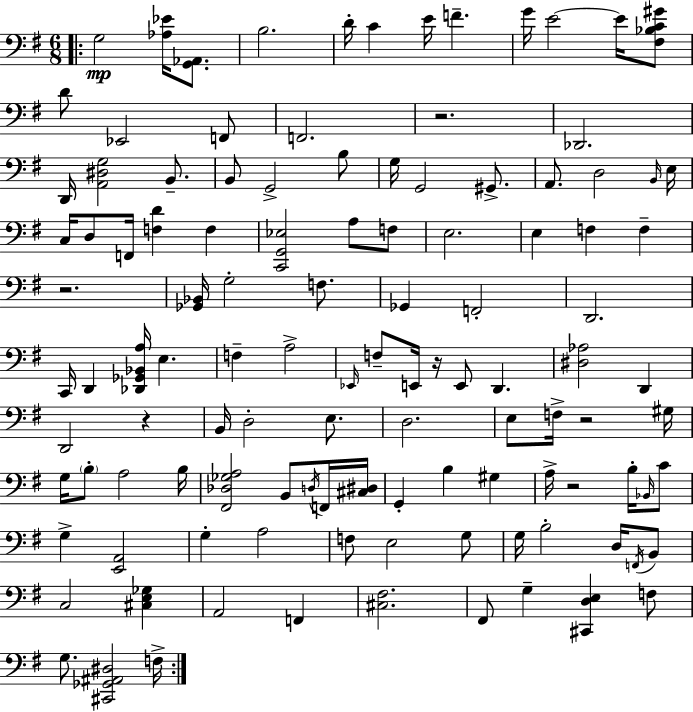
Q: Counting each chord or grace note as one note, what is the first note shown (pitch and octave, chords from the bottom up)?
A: G3